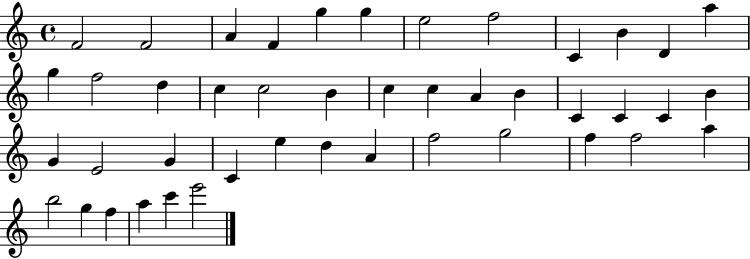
{
  \clef treble
  \time 4/4
  \defaultTimeSignature
  \key c \major
  f'2 f'2 | a'4 f'4 g''4 g''4 | e''2 f''2 | c'4 b'4 d'4 a''4 | \break g''4 f''2 d''4 | c''4 c''2 b'4 | c''4 c''4 a'4 b'4 | c'4 c'4 c'4 b'4 | \break g'4 e'2 g'4 | c'4 e''4 d''4 a'4 | f''2 g''2 | f''4 f''2 a''4 | \break b''2 g''4 f''4 | a''4 c'''4 e'''2 | \bar "|."
}